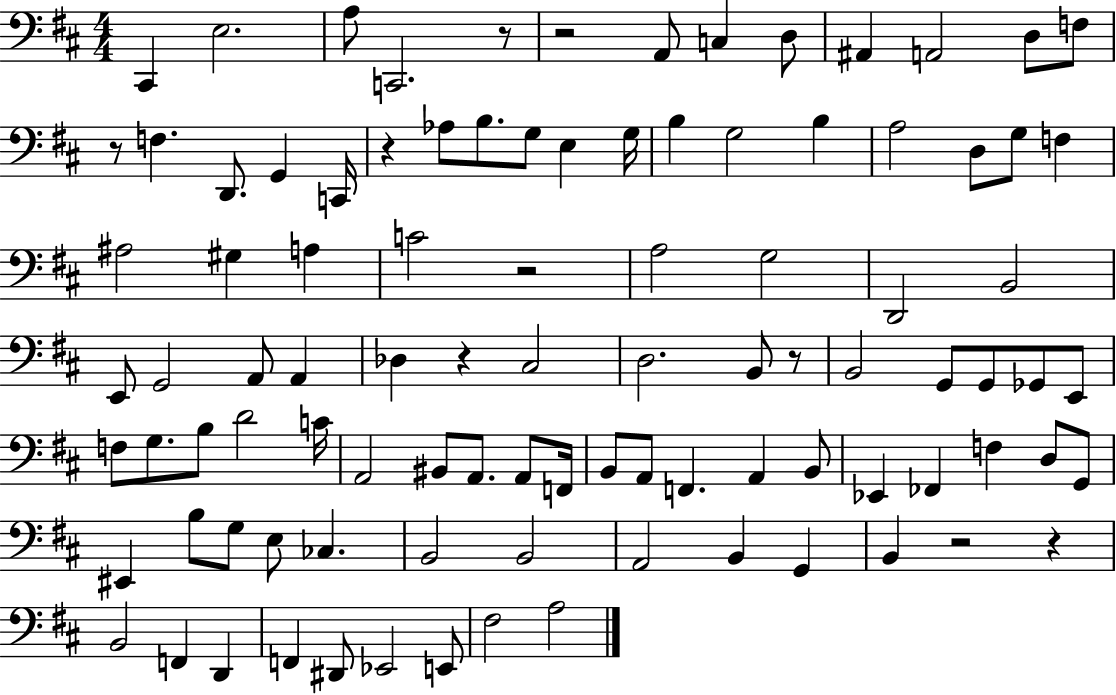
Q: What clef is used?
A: bass